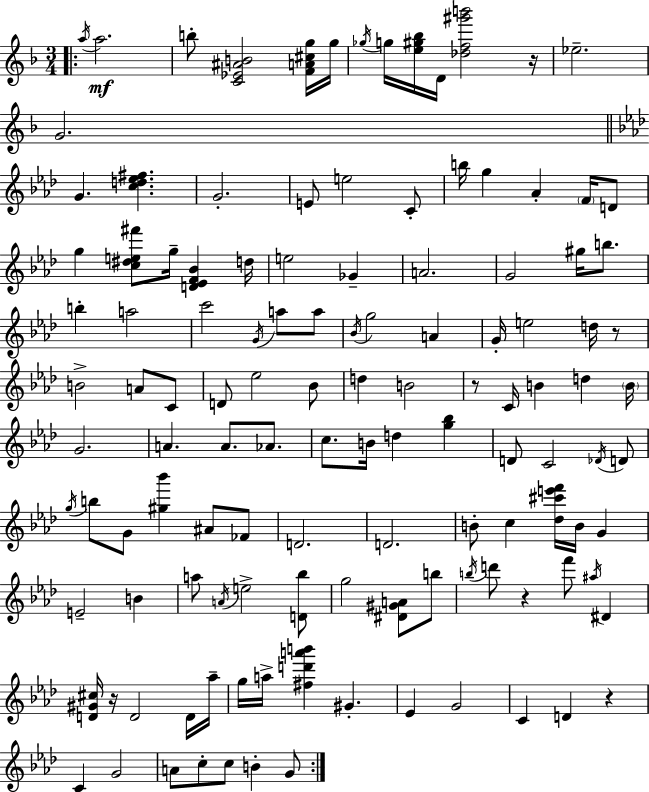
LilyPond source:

{
  \clef treble
  \numericTimeSignature
  \time 3/4
  \key d \minor
  \repeat volta 2 { \bar ".|:" \acciaccatura { a''16 }\mf a''2. | b''8-. <c' ees' ais' b'>2 <f' a' cis'' g''>16 g''16 | \acciaccatura { ges''16 } g''16 <e'' gis'' bes''>16 d'16 <des'' f'' gis''' b'''>2 r16 | ees''2.-- | \break g'2. | \bar "||" \break \key aes \major g'4. <c'' d'' ees'' fis''>4. | g'2.-. | e'8 e''2 c'8-. | b''16 g''4 aes'4-. \parenthesize f'16 d'8 | \break g''4 <c'' dis'' e'' fis'''>8 g''16-- <d' ees' f' bes'>4 d''16 | e''2 ges'4-- | a'2. | g'2 gis''16 b''8. | \break b''4-. a''2 | c'''2 \acciaccatura { g'16 } a''8 a''8 | \acciaccatura { bes'16 } g''2 a'4 | g'16-. e''2 d''16 r8 | \break b'2-> a'8 c'8 | d'8 ees''2 bes'8 | d''4 b'2 | r8 c'16 b'4 d''4 \parenthesize b'16 | \break g'2. | a'4. a'8. aes'8. | c''8. b'16 d''4 <g'' bes''>4 | d'8 c'2 \acciaccatura { des'16 } d'8 | \break \acciaccatura { g''16 } b''8 g'8 <gis'' bes'''>4 ais'8 fes'8 | d'2. | d'2. | b'8-. c''4 <des'' cis''' e''' f'''>16 b'16 g'4 | \break e'2-- b'4 | a''8 \acciaccatura { a'16 } e''2-> <d' bes''>8 | g''2 <dis' gis' a'>8 b''8 | \acciaccatura { b''16 } d'''8 r4 f'''8 \acciaccatura { ais''16 } dis'4 | \break <d' gis' cis''>16 r16 d'2 d'16 aes''16-- | g''16 a''16-> <fis'' d''' a''' b'''>4 gis'4.-. | ees'4 g'2 | c'4 d'4 r4 | \break c'4 g'2 | a'8 c''8-. c''8 b'4-. g'8 | }
}